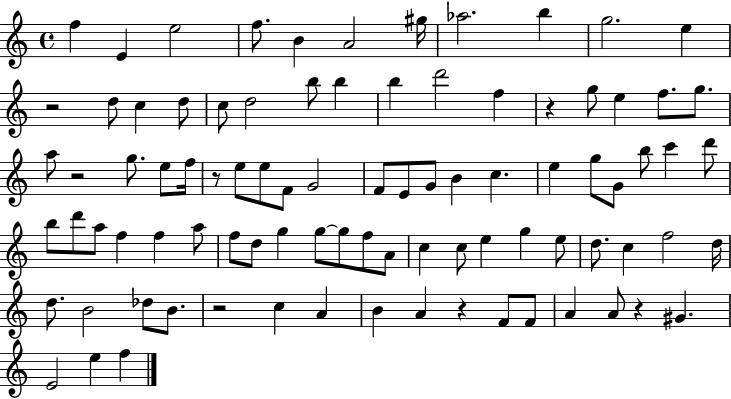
F5/q E4/q E5/h F5/e. B4/q A4/h G#5/s Ab5/h. B5/q G5/h. E5/q R/h D5/e C5/q D5/e C5/e D5/h B5/e B5/q B5/q D6/h F5/q R/q G5/e E5/q F5/e. G5/e. A5/e R/h G5/e. E5/e F5/s R/e E5/e E5/e F4/e G4/h F4/e E4/e G4/e B4/q C5/q. E5/q G5/e G4/e B5/e C6/q D6/e B5/e D6/e A5/e F5/q F5/q A5/e F5/e D5/e G5/q G5/e G5/e F5/e A4/e C5/q C5/e E5/q G5/q E5/e D5/e. C5/q F5/h D5/s D5/e. B4/h Db5/e B4/e. R/h C5/q A4/q B4/q A4/q R/q F4/e F4/e A4/q A4/e R/q G#4/q. E4/h E5/q F5/q